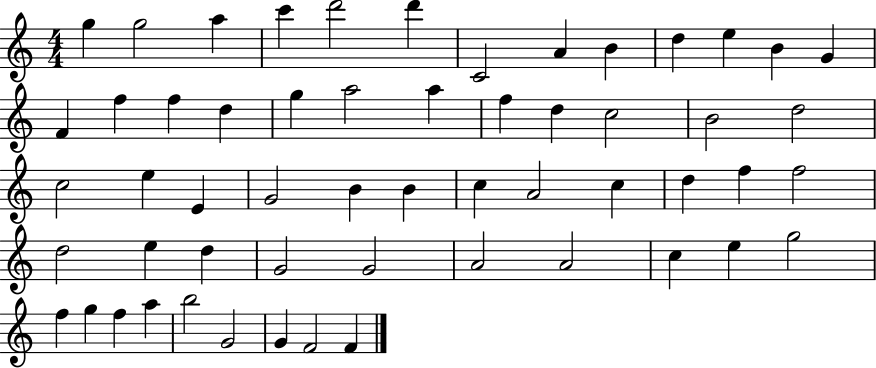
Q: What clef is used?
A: treble